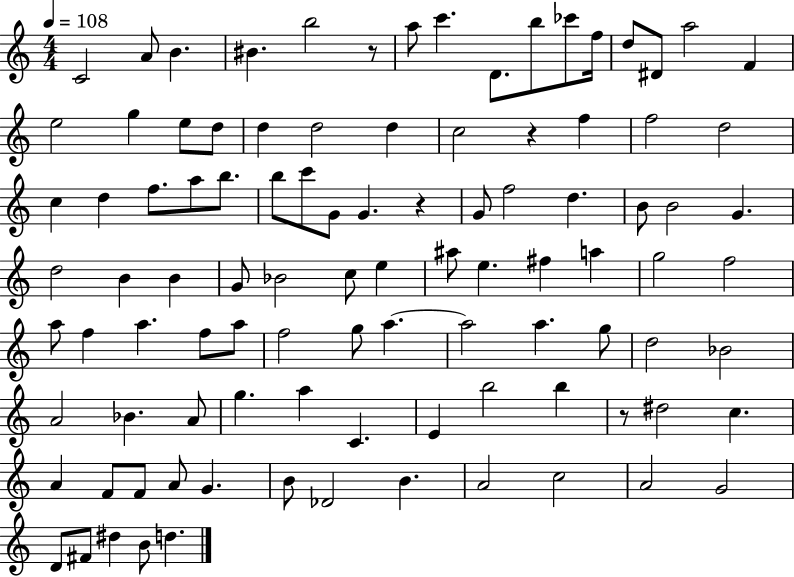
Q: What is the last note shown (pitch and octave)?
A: D5